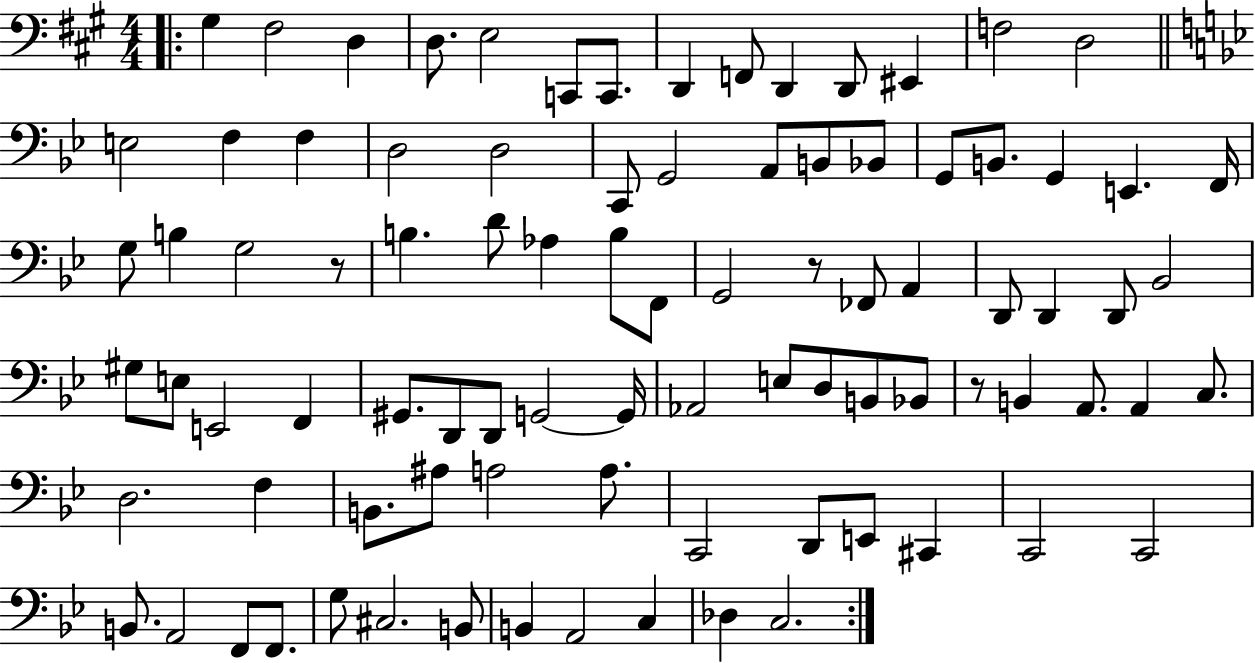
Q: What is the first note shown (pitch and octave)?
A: G#3